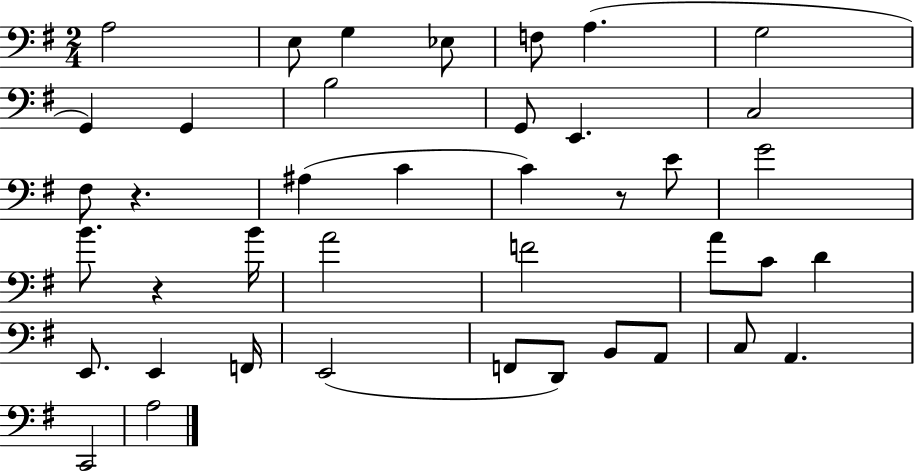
A3/h E3/e G3/q Eb3/e F3/e A3/q. G3/h G2/q G2/q B3/h G2/e E2/q. C3/h F#3/e R/q. A#3/q C4/q C4/q R/e E4/e G4/h B4/e. R/q B4/s A4/h F4/h A4/e C4/e D4/q E2/e. E2/q F2/s E2/h F2/e D2/e B2/e A2/e C3/e A2/q. C2/h A3/h